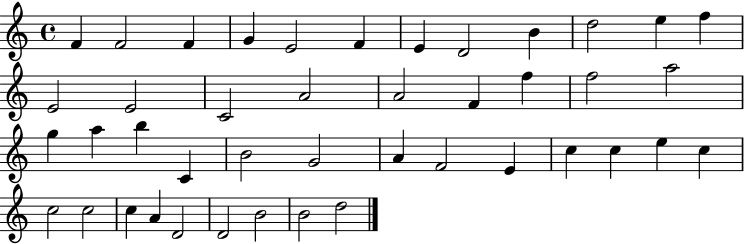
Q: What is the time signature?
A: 4/4